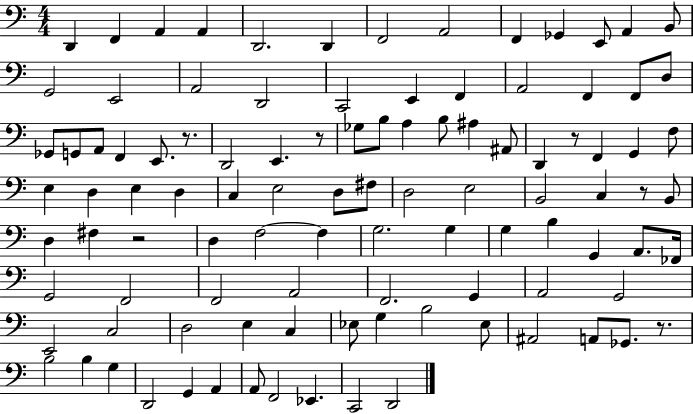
{
  \clef bass
  \numericTimeSignature
  \time 4/4
  \key c \major
  d,4 f,4 a,4 a,4 | d,2. d,4 | f,2 a,2 | f,4 ges,4 e,8 a,4 b,8 | \break g,2 e,2 | a,2 d,2 | c,2 e,4 f,4 | a,2 f,4 f,8 d8 | \break ges,8 g,8 a,8 f,4 e,8. r8. | d,2 e,4. r8 | ges8 b8 a4 b8 ais4 ais,8 | d,4 r8 f,4 g,4 f8 | \break e4 d4 e4 d4 | c4 e2 d8 fis8 | d2 e2 | b,2 c4 r8 b,8 | \break d4 fis4 r2 | d4 f2~ f4 | g2. g4 | g4 b4 g,4 a,8. fes,16 | \break g,2 f,2 | f,2 a,2 | f,2. g,4 | a,2 g,2 | \break e,2 c2 | d2 e4 c4 | ees8 g4 b2 ees8 | ais,2 a,8 ges,8. r8. | \break b2 b4 g4 | d,2 g,4 a,4 | a,8 f,2 ees,4. | c,2 d,2 | \break \bar "|."
}